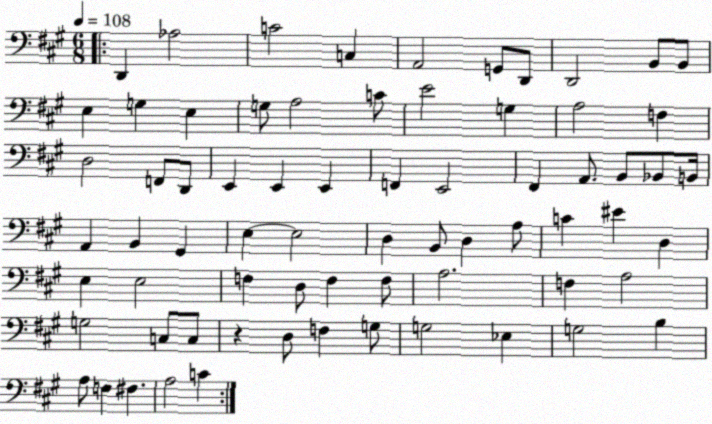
X:1
T:
M:6/8
L:1/8
Q:1/4=108
K:A clef=bass
|: D,,2 _A,4 | =C4 =C,2 | A,,4 =G,, D,, | D,,4 B,, B,, |
E,2 =G,2 E,2 | =G, A,4 =C | E4 =G,2 | A,4 =F,2 |
D,4 =F,, D,, | E,,2 E,,2 E,,2 | =F,,2 E,,4 | F,,2 A,,3/2 B,, _B,, =B,,/2 |
A,,2 B,,2 G,,2 | E,2- E,4 | D,2 B,, D,2 A, | =C2 ^E2 D,2 |
E,2 E,4 | =F,2 D, =F,2 =F, | A,6 | =F,2 A,4 |
=G,4 =C, =C, | z2 D, =F,2 =G, | =G,4 _E,2 | =G,4 B,2 |
A, =F,2 ^F,3 | A,4 =C2 :|